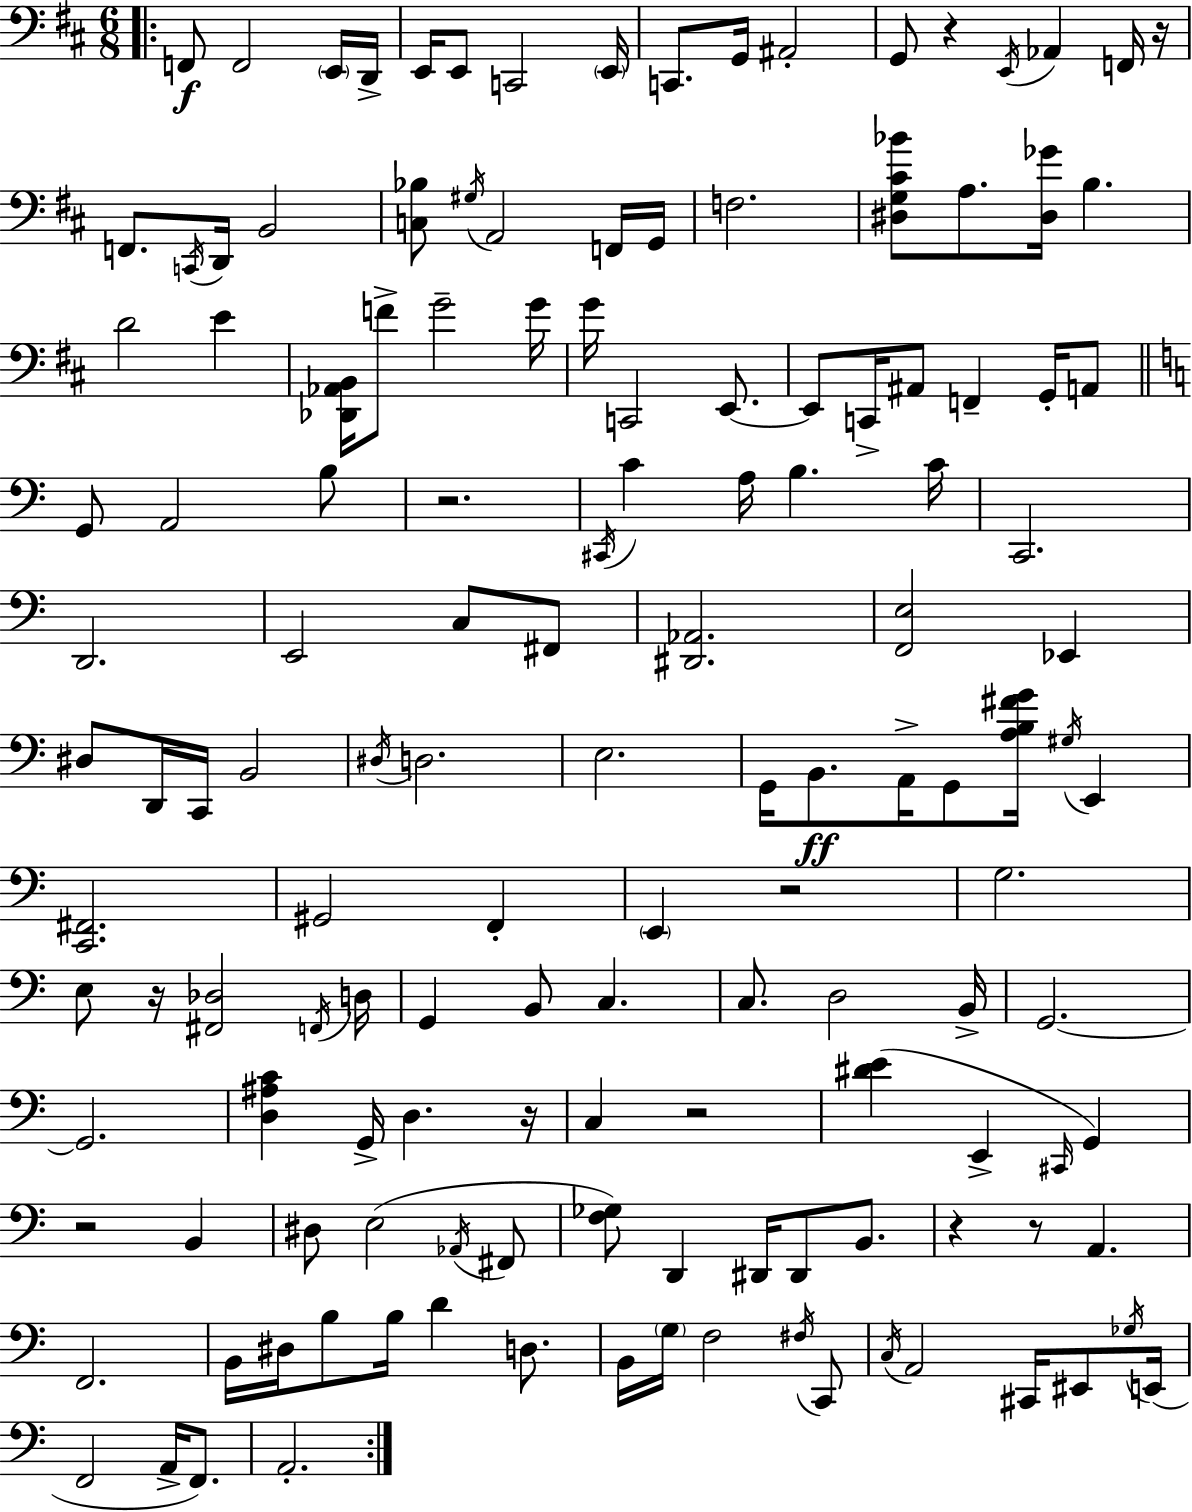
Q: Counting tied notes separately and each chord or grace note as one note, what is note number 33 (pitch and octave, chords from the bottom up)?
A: F4